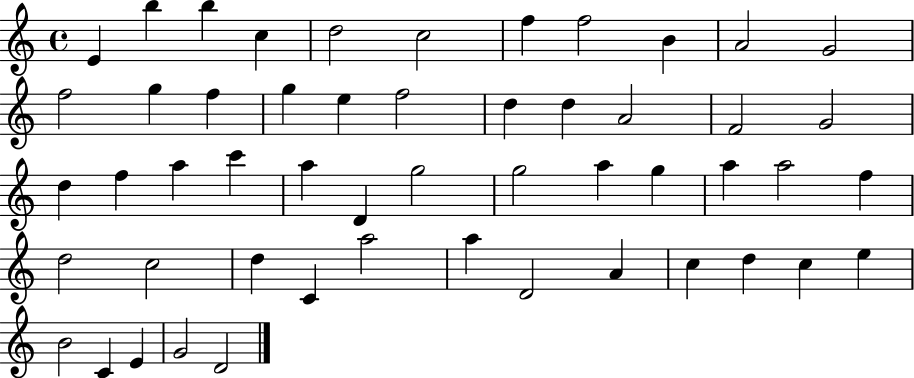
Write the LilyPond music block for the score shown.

{
  \clef treble
  \time 4/4
  \defaultTimeSignature
  \key c \major
  e'4 b''4 b''4 c''4 | d''2 c''2 | f''4 f''2 b'4 | a'2 g'2 | \break f''2 g''4 f''4 | g''4 e''4 f''2 | d''4 d''4 a'2 | f'2 g'2 | \break d''4 f''4 a''4 c'''4 | a''4 d'4 g''2 | g''2 a''4 g''4 | a''4 a''2 f''4 | \break d''2 c''2 | d''4 c'4 a''2 | a''4 d'2 a'4 | c''4 d''4 c''4 e''4 | \break b'2 c'4 e'4 | g'2 d'2 | \bar "|."
}